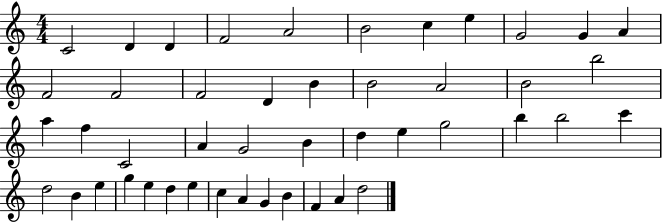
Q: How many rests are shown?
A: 0